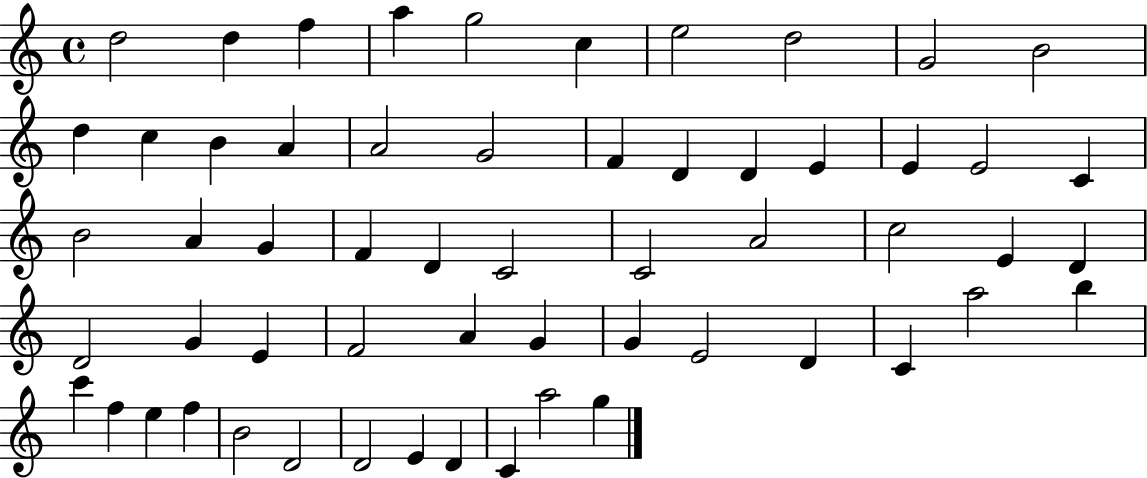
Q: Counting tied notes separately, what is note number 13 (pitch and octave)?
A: B4